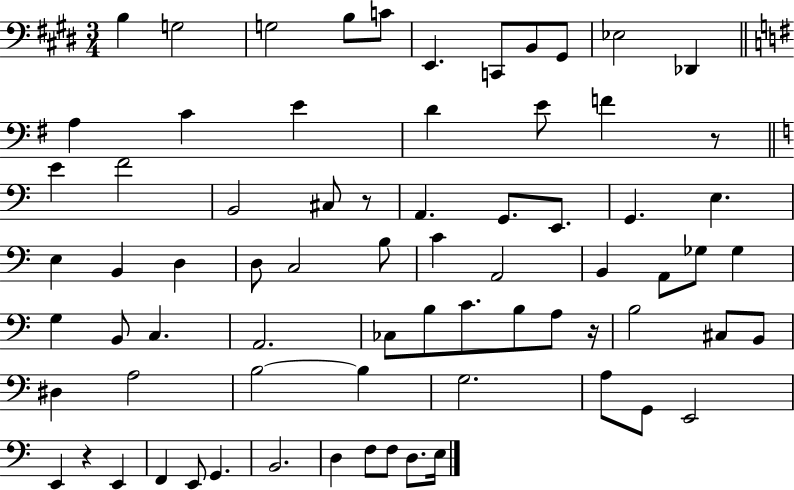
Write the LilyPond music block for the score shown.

{
  \clef bass
  \numericTimeSignature
  \time 3/4
  \key e \major
  b4 g2 | g2 b8 c'8 | e,4. c,8 b,8 gis,8 | ees2 des,4 | \break \bar "||" \break \key e \minor a4 c'4 e'4 | d'4 e'8 f'4 r8 | \bar "||" \break \key c \major e'4 f'2 | b,2 cis8 r8 | a,4. g,8. e,8. | g,4. e4. | \break e4 b,4 d4 | d8 c2 b8 | c'4 a,2 | b,4 a,8 ges8 ges4 | \break g4 b,8 c4. | a,2. | ces8 b8 c'8. b8 a8 r16 | b2 cis8 b,8 | \break dis4 a2 | b2~ b4 | g2. | a8 g,8 e,2 | \break e,4 r4 e,4 | f,4 e,8 g,4. | b,2. | d4 f8 f8 d8. e16 | \break \bar "|."
}